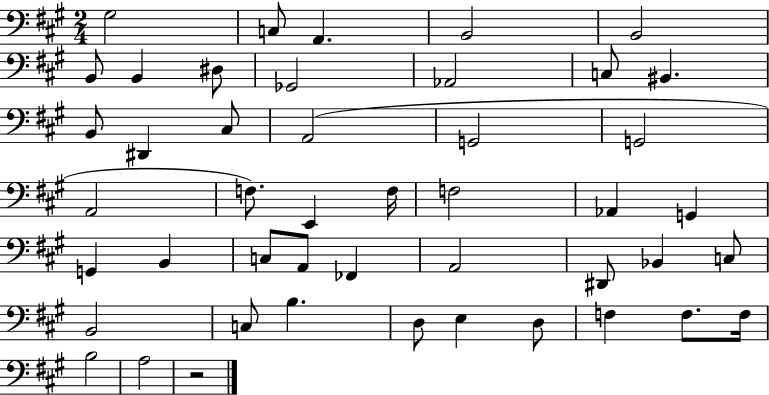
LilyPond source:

{
  \clef bass
  \numericTimeSignature
  \time 2/4
  \key a \major
  gis2 | c8 a,4. | b,2 | b,2 | \break b,8 b,4 dis8 | ges,2 | aes,2 | c8 bis,4. | \break b,8 dis,4 cis8 | a,2( | g,2 | g,2 | \break a,2 | f8.) e,4 f16 | f2 | aes,4 g,4 | \break g,4 b,4 | c8 a,8 fes,4 | a,2 | dis,8 bes,4 c8 | \break b,2 | c8 b4. | d8 e4 d8 | f4 f8. f16 | \break b2 | a2 | r2 | \bar "|."
}